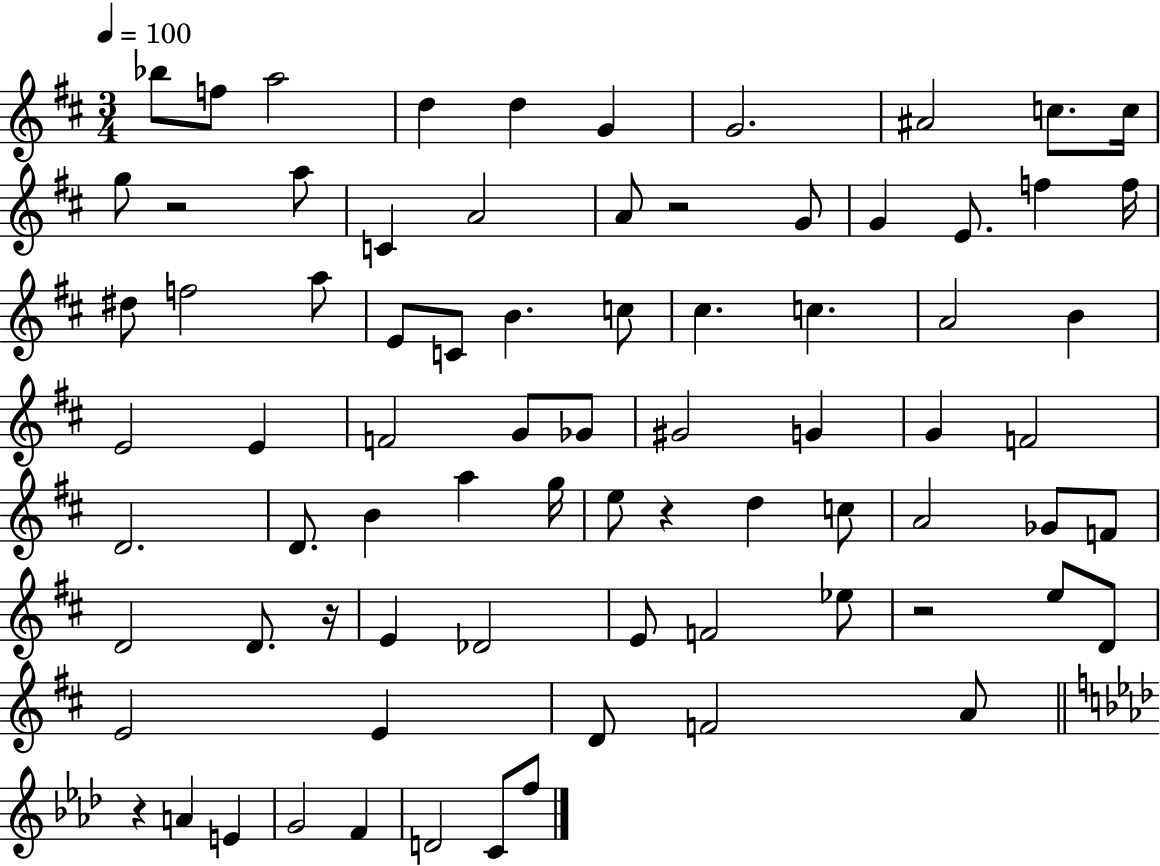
Bb5/e F5/e A5/h D5/q D5/q G4/q G4/h. A#4/h C5/e. C5/s G5/e R/h A5/e C4/q A4/h A4/e R/h G4/e G4/q E4/e. F5/q F5/s D#5/e F5/h A5/e E4/e C4/e B4/q. C5/e C#5/q. C5/q. A4/h B4/q E4/h E4/q F4/h G4/e Gb4/e G#4/h G4/q G4/q F4/h D4/h. D4/e. B4/q A5/q G5/s E5/e R/q D5/q C5/e A4/h Gb4/e F4/e D4/h D4/e. R/s E4/q Db4/h E4/e F4/h Eb5/e R/h E5/e D4/e E4/h E4/q D4/e F4/h A4/e R/q A4/q E4/q G4/h F4/q D4/h C4/e F5/e